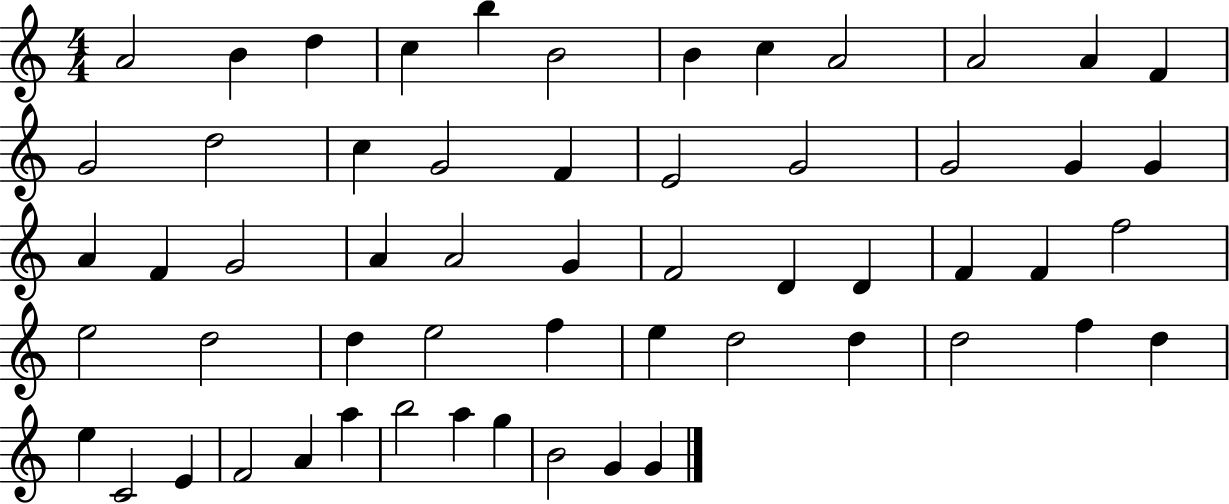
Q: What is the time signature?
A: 4/4